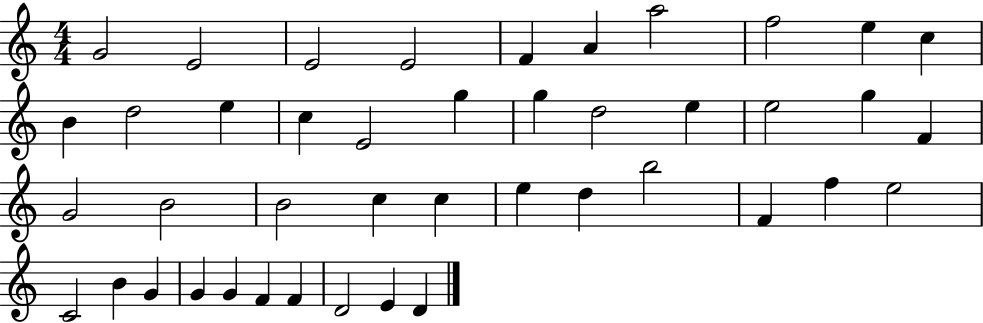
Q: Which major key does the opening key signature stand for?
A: C major